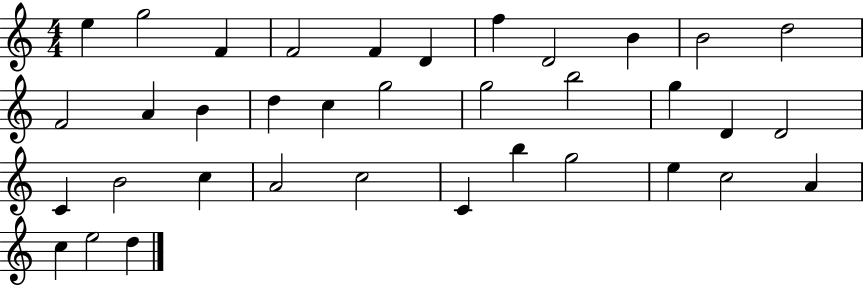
{
  \clef treble
  \numericTimeSignature
  \time 4/4
  \key c \major
  e''4 g''2 f'4 | f'2 f'4 d'4 | f''4 d'2 b'4 | b'2 d''2 | \break f'2 a'4 b'4 | d''4 c''4 g''2 | g''2 b''2 | g''4 d'4 d'2 | \break c'4 b'2 c''4 | a'2 c''2 | c'4 b''4 g''2 | e''4 c''2 a'4 | \break c''4 e''2 d''4 | \bar "|."
}